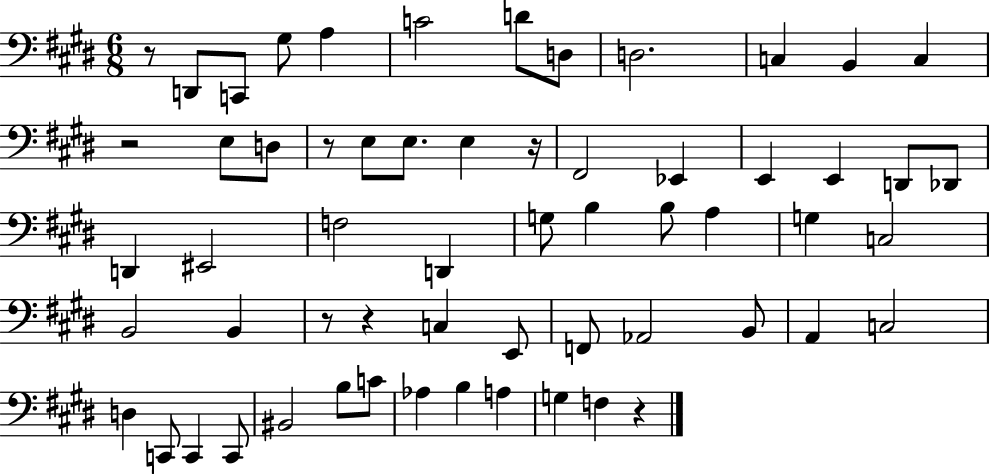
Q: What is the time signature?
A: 6/8